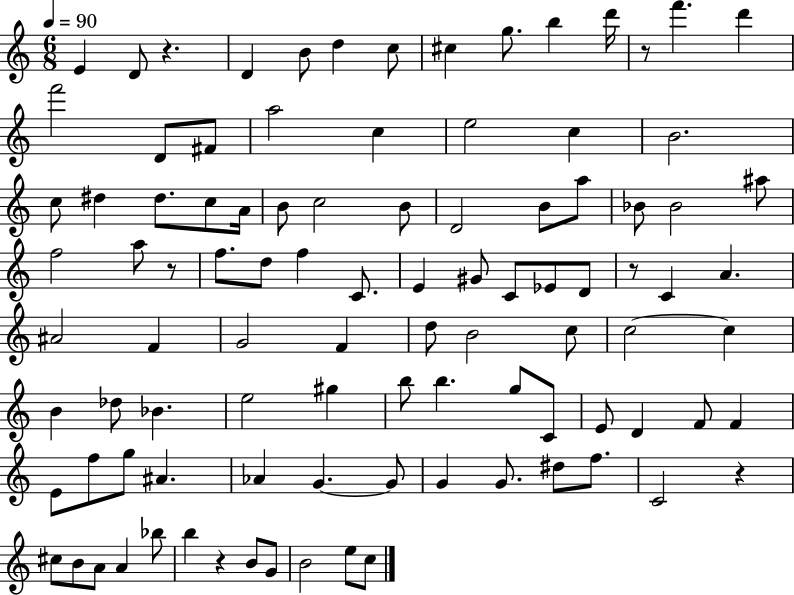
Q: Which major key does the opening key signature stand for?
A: C major